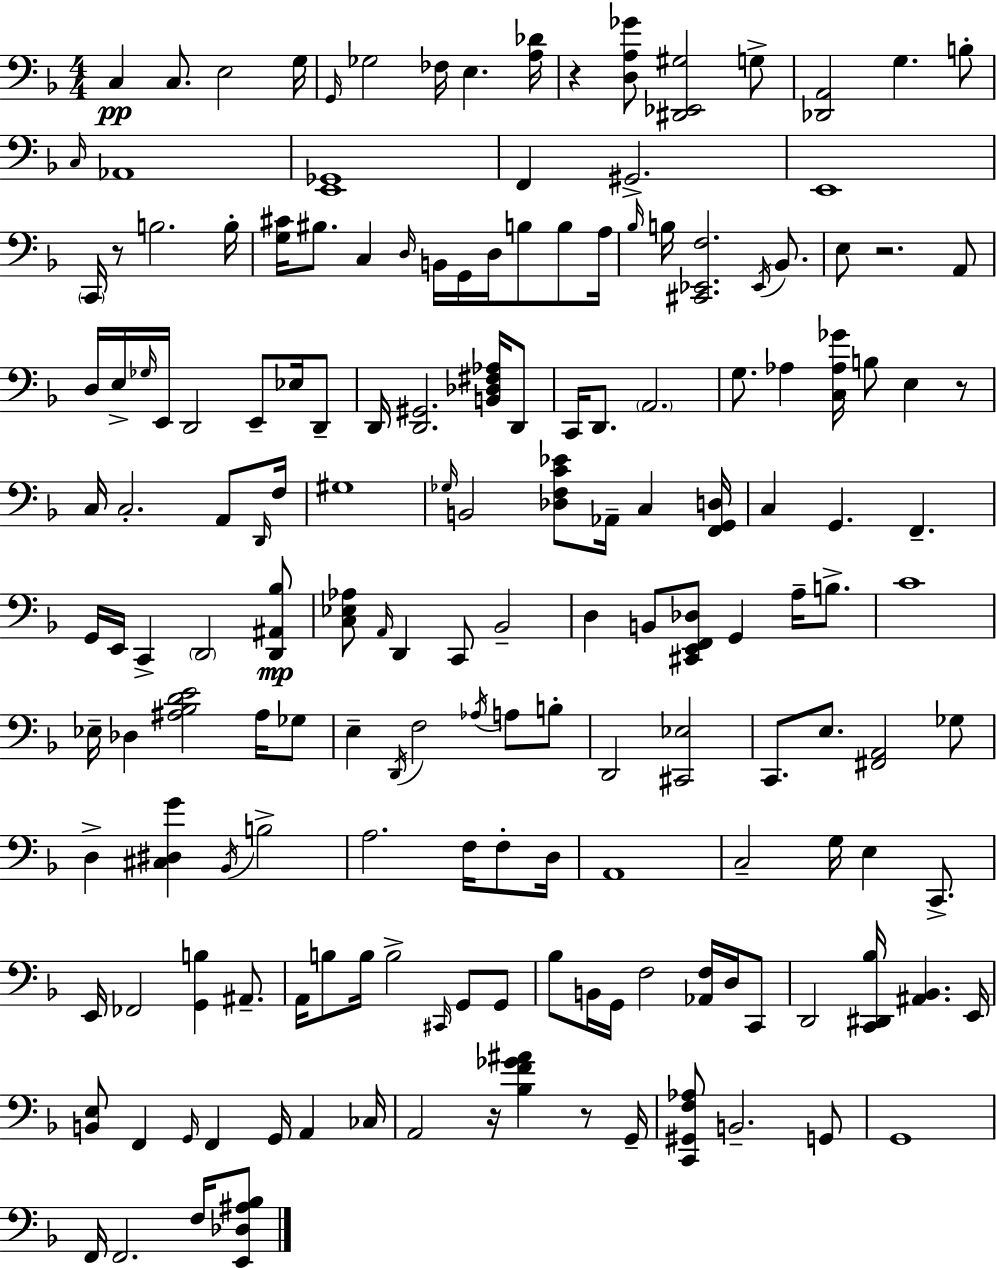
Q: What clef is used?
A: bass